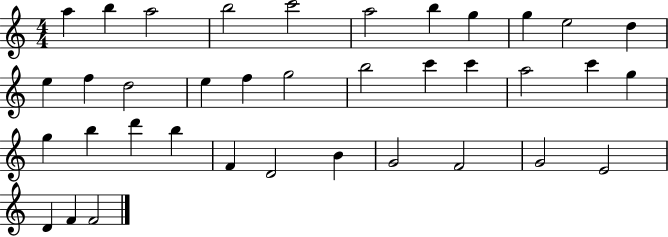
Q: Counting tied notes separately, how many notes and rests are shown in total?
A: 37